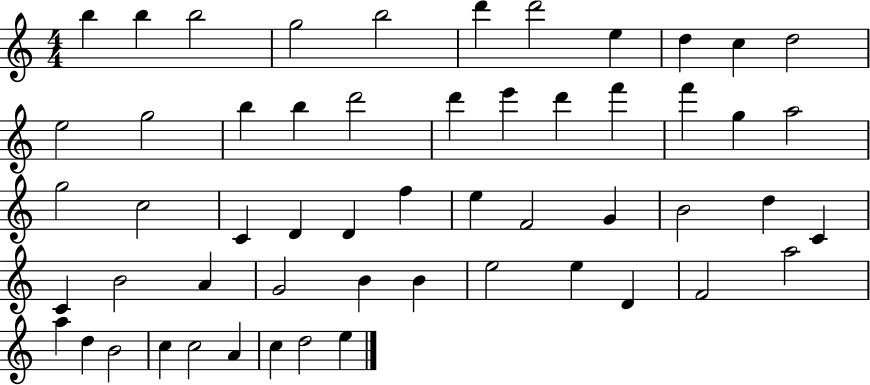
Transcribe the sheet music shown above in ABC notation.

X:1
T:
M:4/4
L:1/8
K:C
b2 b2 b4 | g4 b4 | d'2 d'4 e2 | d2 c2 d4 |
e4 g4 | b2 b2 d'4 | d'2 e'2 d'2 f'2 | f'2 g2 a4 |
g4 c4 | C2 D2 D2 f2 | e2 F4 G2 | B4 d2 C2 |
C2 B4 A2 | G4 B2 B2 | e4 e2 D2 | F4 a4 |
a2 d2 B4 | c2 c4 A2 | c2 d4 e2 |]